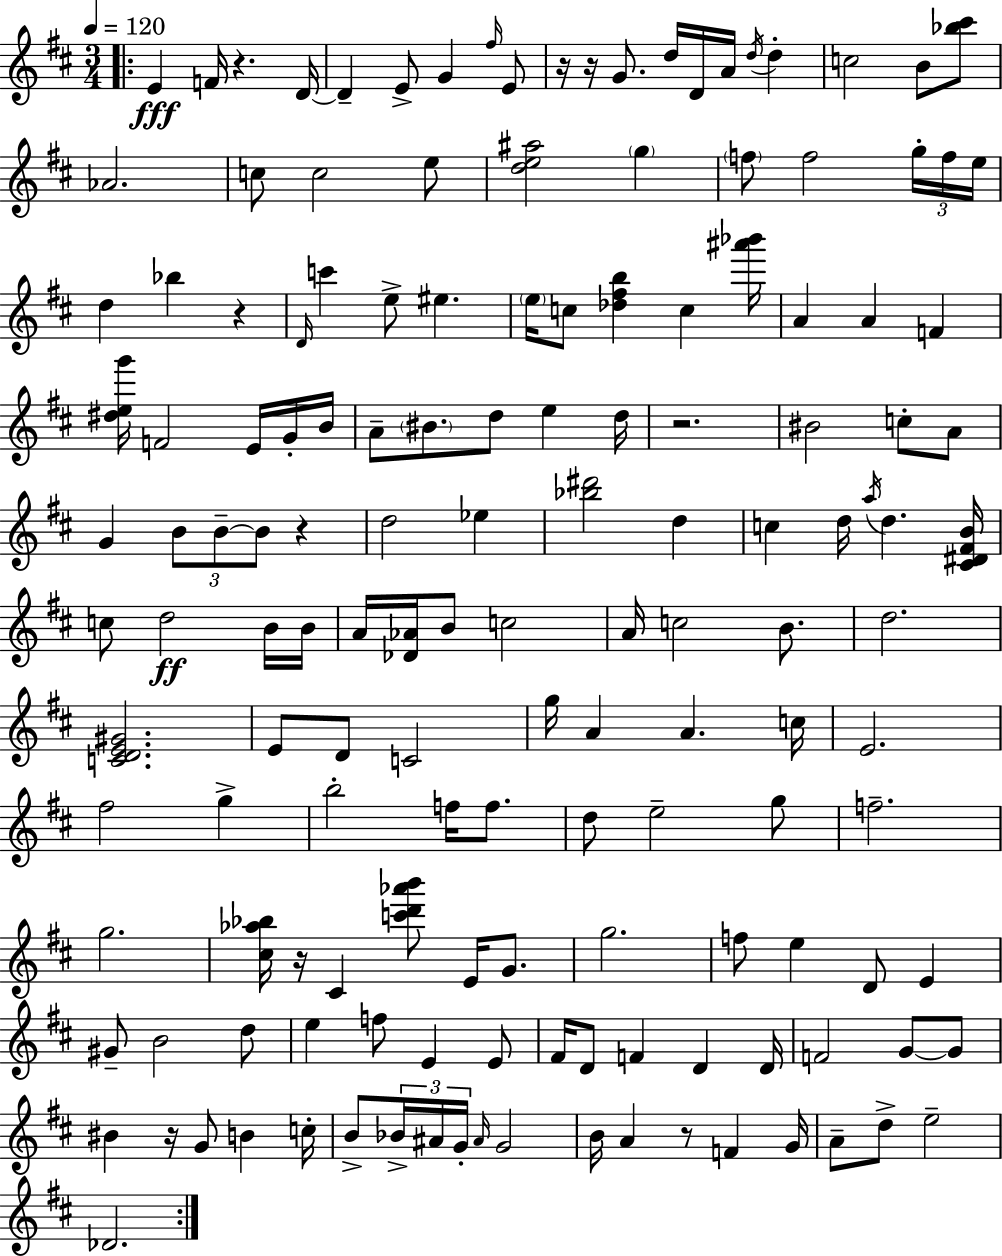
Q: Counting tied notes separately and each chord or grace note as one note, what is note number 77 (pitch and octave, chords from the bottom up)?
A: A4